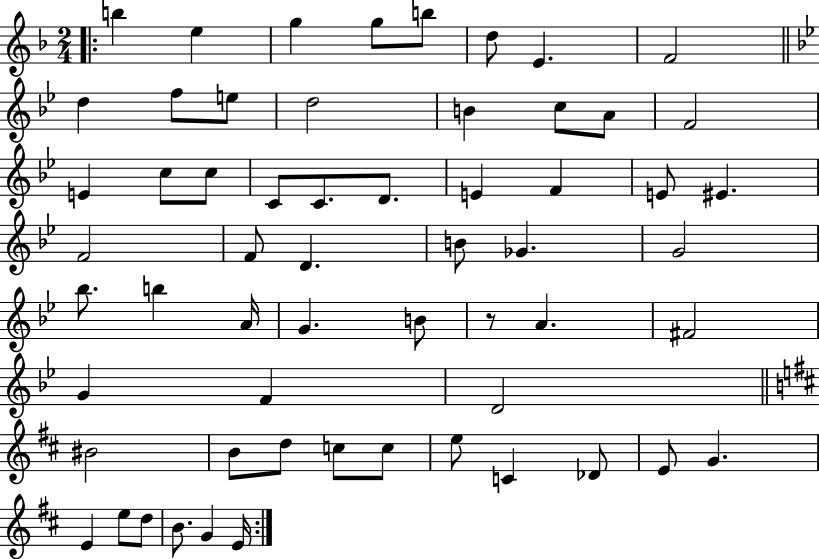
{
  \clef treble
  \numericTimeSignature
  \time 2/4
  \key f \major
  \repeat volta 2 { \bar ".|:" b''4 e''4 | g''4 g''8 b''8 | d''8 e'4. | f'2 | \break \bar "||" \break \key bes \major d''4 f''8 e''8 | d''2 | b'4 c''8 a'8 | f'2 | \break e'4 c''8 c''8 | c'8 c'8. d'8. | e'4 f'4 | e'8 eis'4. | \break f'2 | f'8 d'4. | b'8 ges'4. | g'2 | \break bes''8. b''4 a'16 | g'4. b'8 | r8 a'4. | fis'2 | \break g'4 f'4 | d'2 | \bar "||" \break \key b \minor bis'2 | b'8 d''8 c''8 c''8 | e''8 c'4 des'8 | e'8 g'4. | \break e'4 e''8 d''8 | b'8. g'4 e'16 | }
}